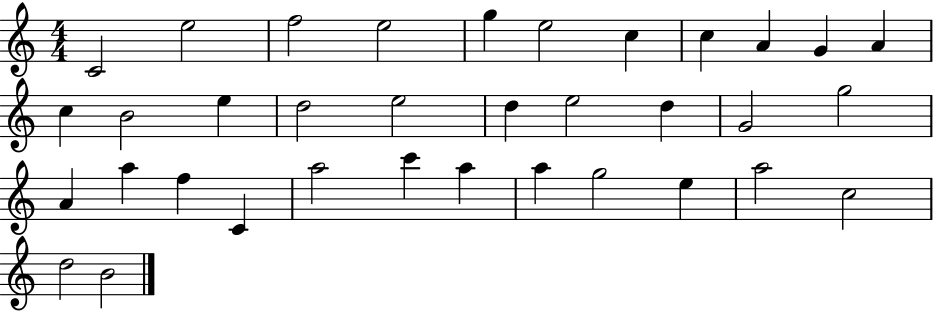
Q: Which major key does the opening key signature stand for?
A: C major